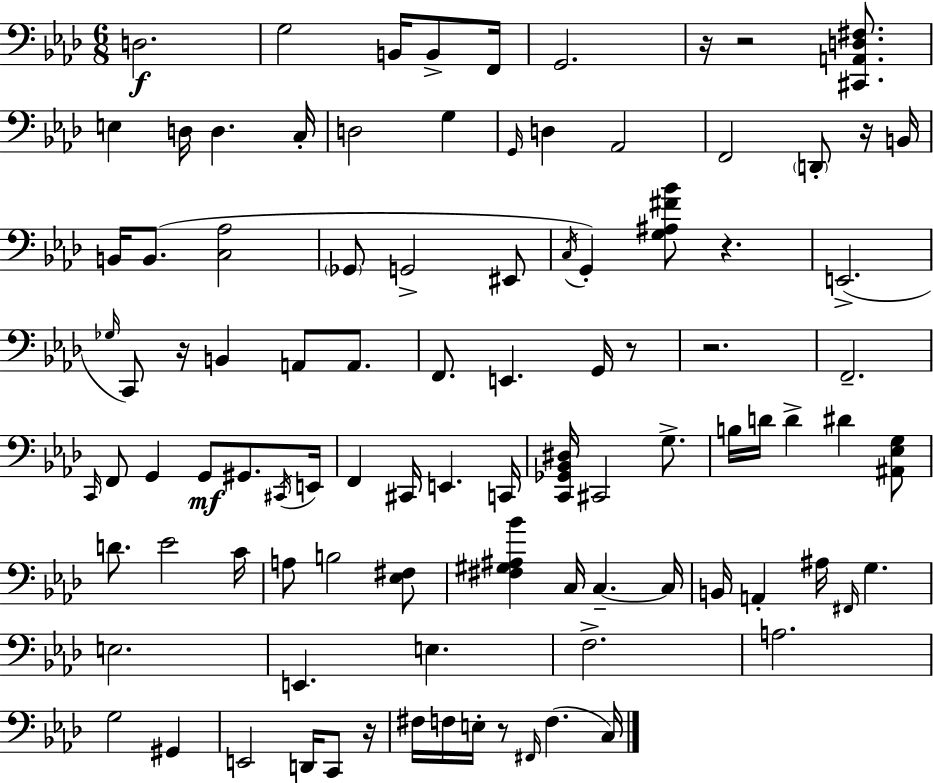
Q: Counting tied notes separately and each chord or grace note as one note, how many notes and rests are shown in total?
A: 97